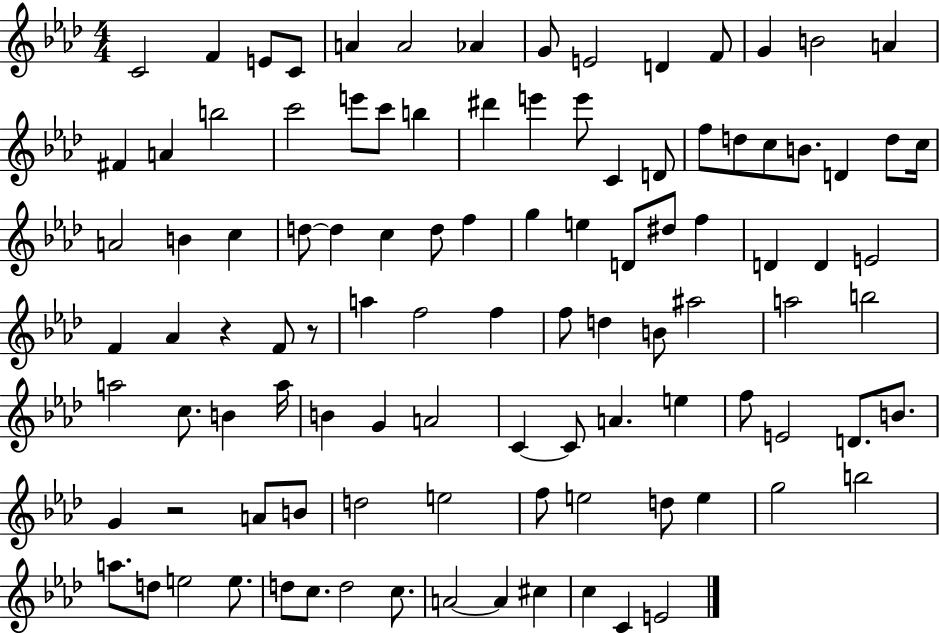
X:1
T:
M:4/4
L:1/8
K:Ab
C4 F2 =E C | =A2 =A4 _A2 | G =E4 =D2 F | G2 =B4 =A2 |
^F2 =A2 =b4 | c'4 =e' c' =b2 | ^d'2 =e'2 =e' C2 =D | f =d c =B3/2 =D2 =d c/2 |
=A4 =B2 c2 | =d- =d2 c2 =d f2 | g2 =e2 =D ^d f2 | =D2 =D2 =E4 |
F2 A2 z2 F z | =a2 f4 f2 | f =d2 =B ^a4 | =a4 =b4 |
=a4 c3/2 =B2 =a/2 | =B2 G2 =A4 | C2- C =A3 =e2 | f =E4 =D3/2 =B3/2 |
G2 z4 =A =B | =d4 =e4 | f =e4 =d =e2 | g4 =b4 |
=a3/2 =d =e4 =e3/2 | =d c3/2 =d4 c3/2 | =A4- =A2 ^c2 | c2 C2 =E4 |]